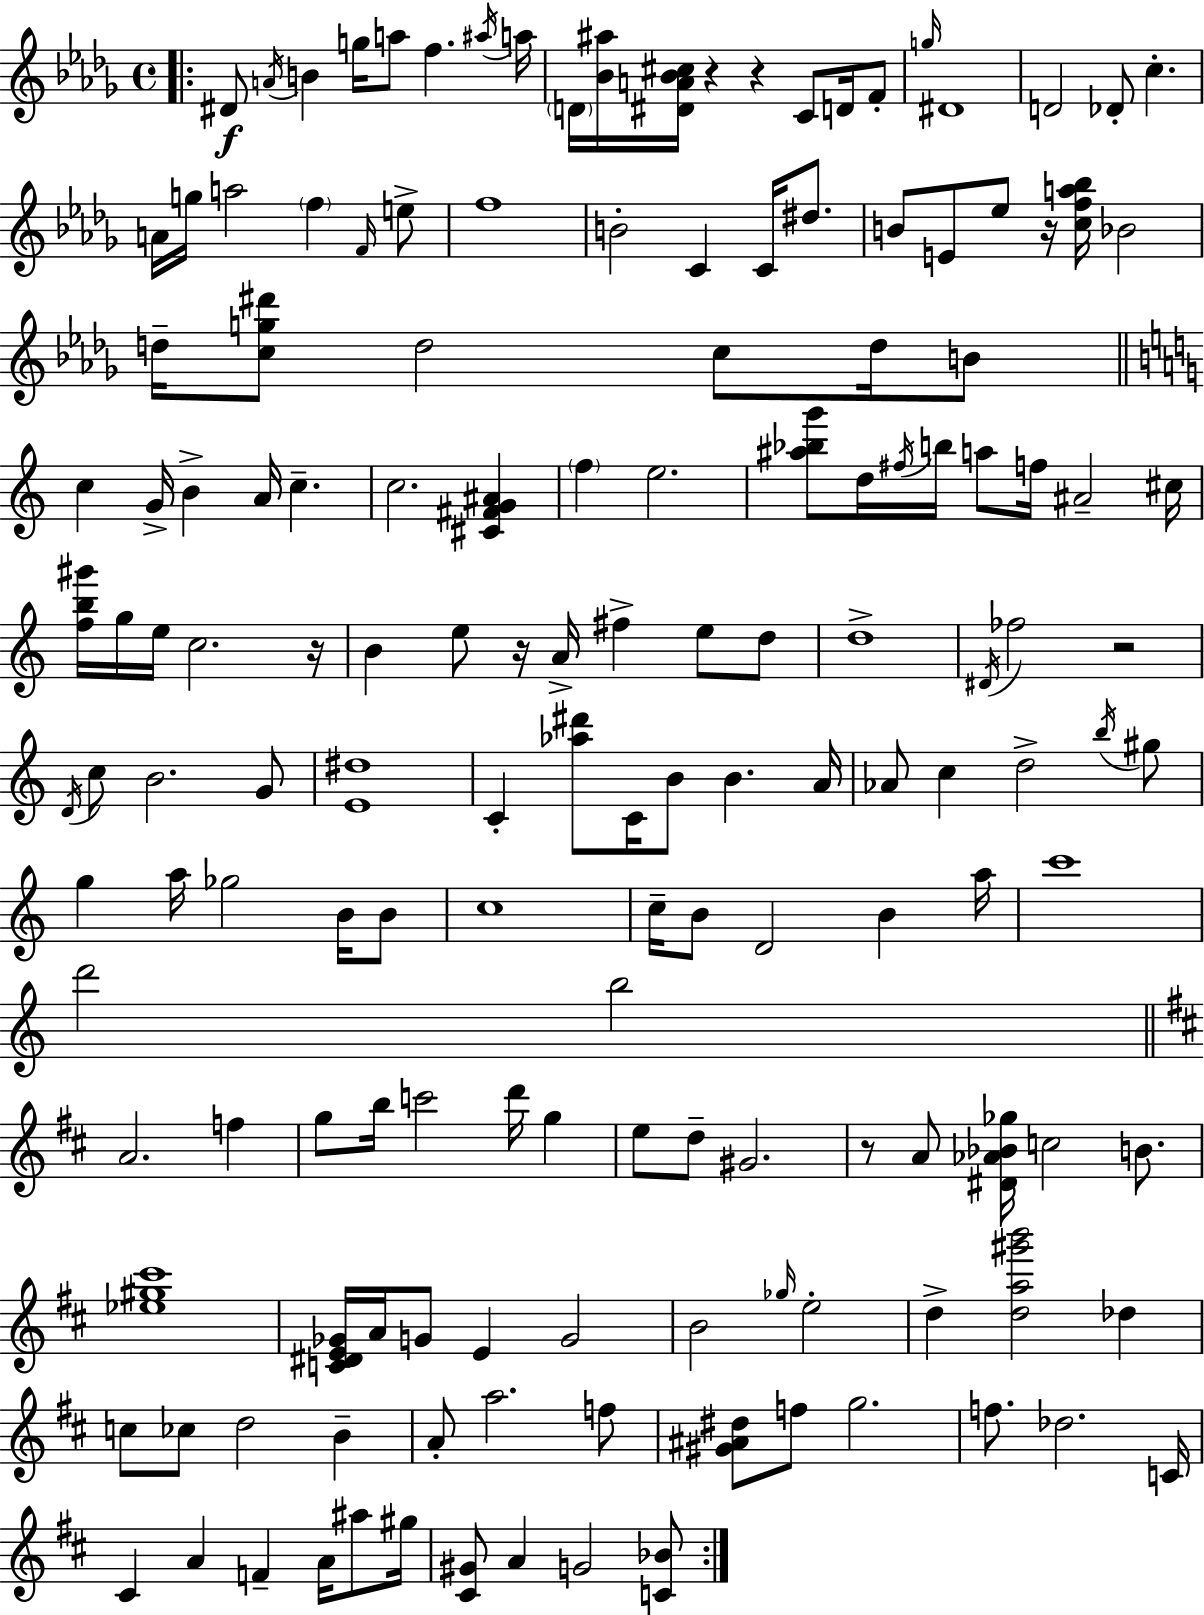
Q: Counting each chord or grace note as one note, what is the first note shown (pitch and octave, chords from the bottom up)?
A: D#4